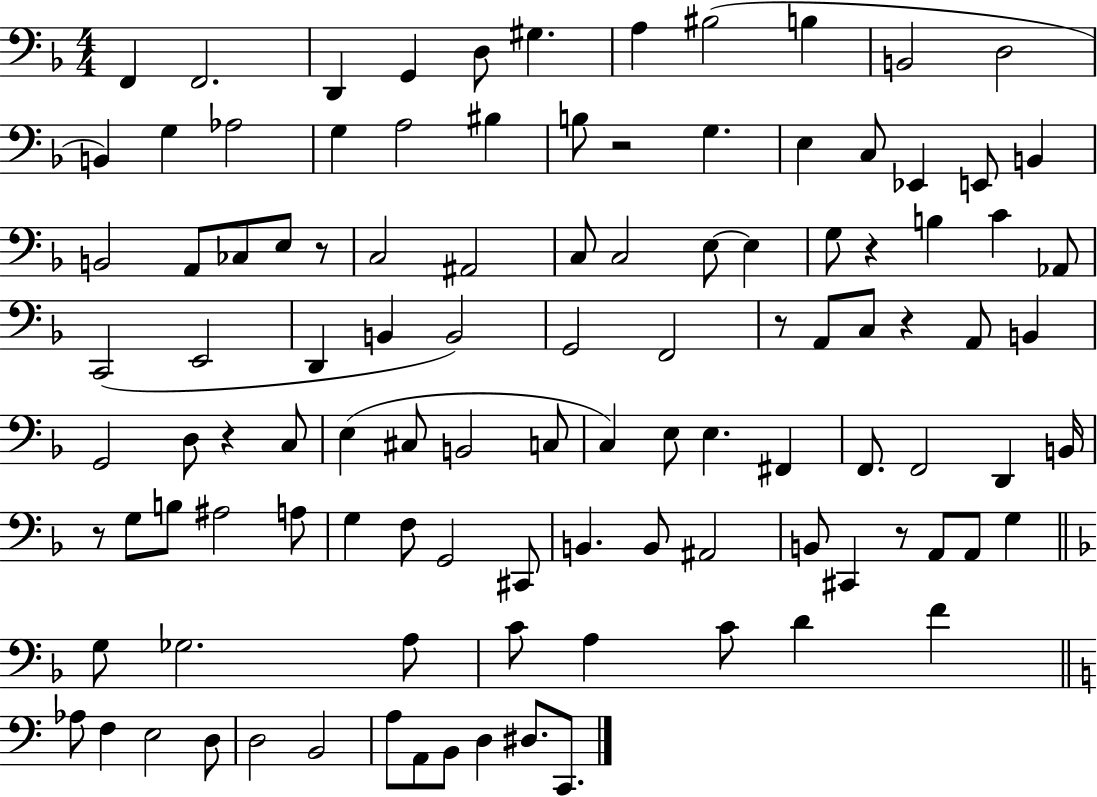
X:1
T:
M:4/4
L:1/8
K:F clef=bass
F,,2 F,,6 | D,,2 G,,2 D, ^G,3 | A,2 (^B,4 =B,2 | =B,,4 D,4 |
=B,,2) G,2 _A,4 | G,2 A,4 ^B,2 | =B, z4 G,3 | E,2 C, _E,,2 =E,, =B,,2 |
=B,,4 A,, _C, E, z | C,4 ^A,,4 | C, C,4 E,- E,2 | G, z2 =B,2 C2 _A,, |
(C,,4 E,,4 | D,,2 =B,,2 =B,,4) | G,,4 F,,4 | z A,, C, z2 A,, =B,,2 |
G,,4 D, z2 C, | (E,2 ^C, =B,,4 =C, | C,2) E, E,3 ^F,,2 | F,,3/2 F,,4 D,,2 =B,,/2 |
z G, =B, ^A,4 =A, | G,2 F, G,,4 ^C,, | =B,,3 =B,, ^A,,4 | =B,, ^C,,2 z A,, A,, G,2 ||
K:Dm clef=bass
G, _G,6 A, | C A,2 C D2 F2 ||
K:Am clef=bass
_A, F,2 E,4 D, | D,4 B,,4 | A, A,, B,, D,2 ^D,3/2 C,,3/2 |]